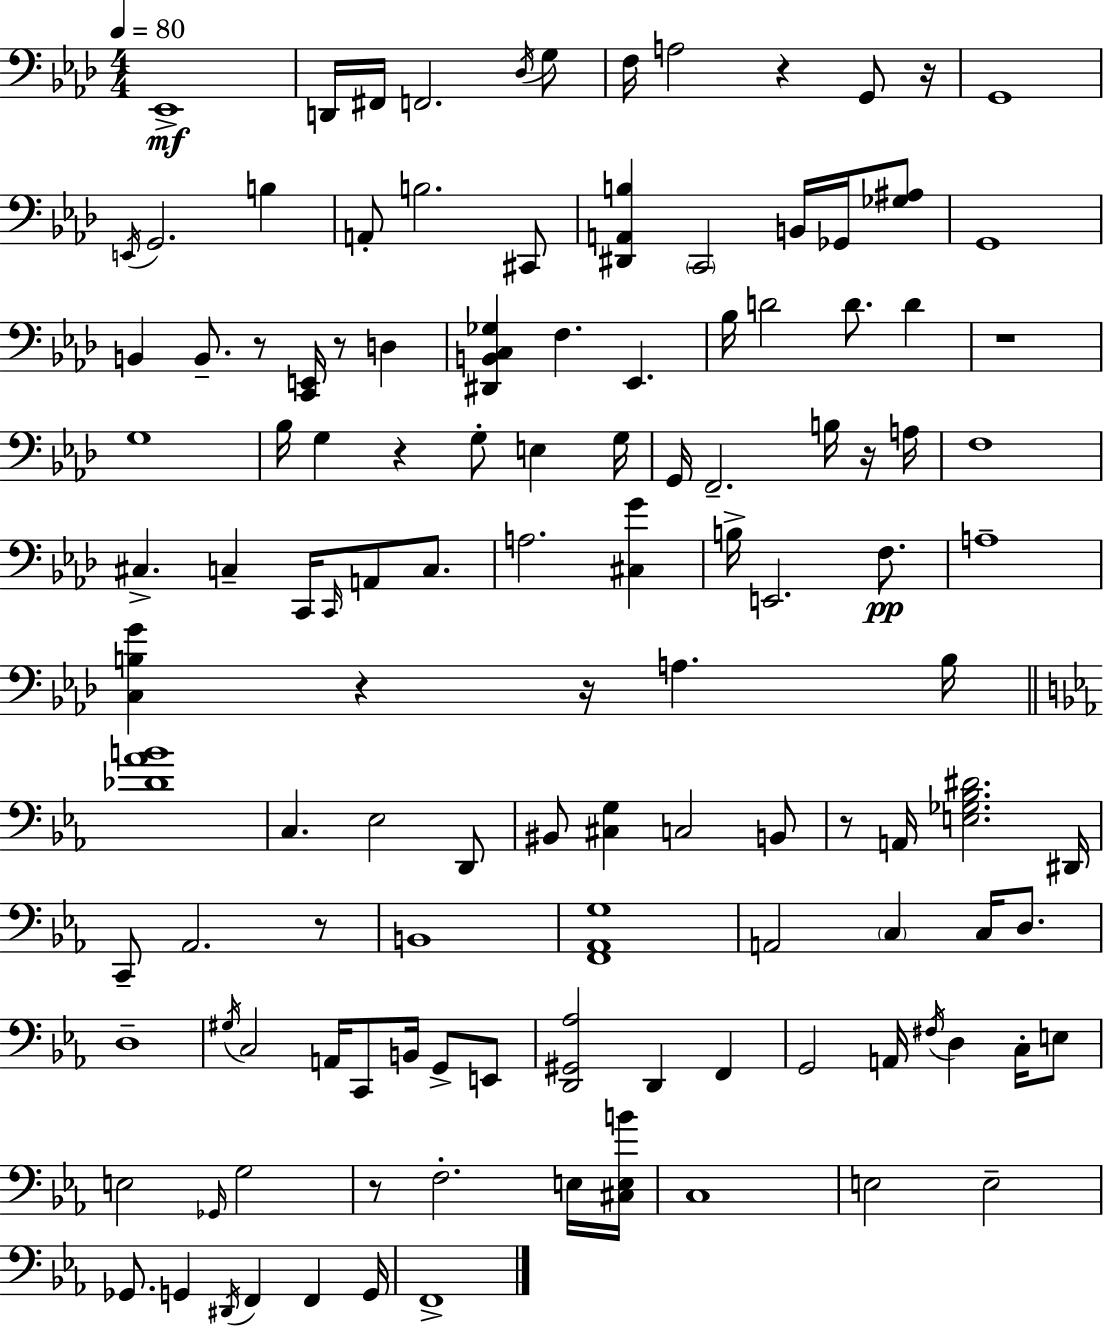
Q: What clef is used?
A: bass